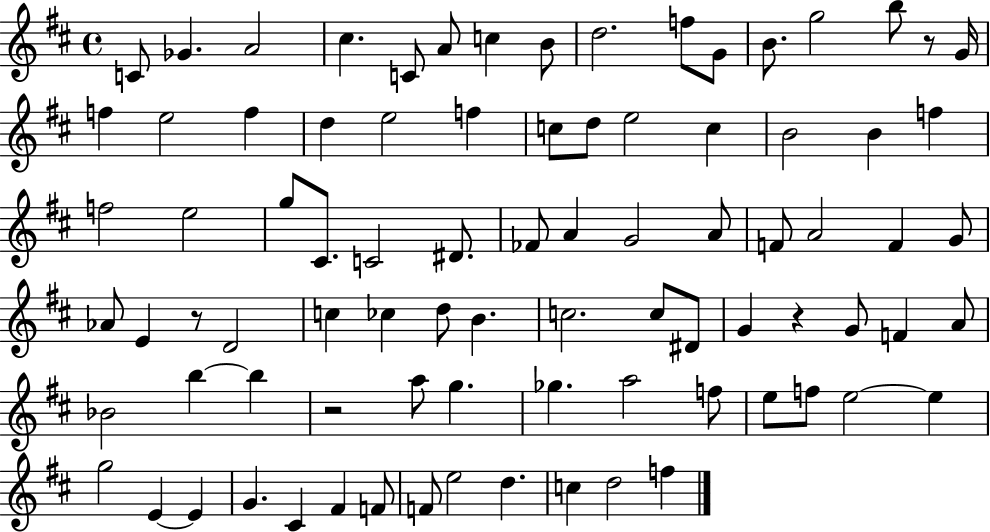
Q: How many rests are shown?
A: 4